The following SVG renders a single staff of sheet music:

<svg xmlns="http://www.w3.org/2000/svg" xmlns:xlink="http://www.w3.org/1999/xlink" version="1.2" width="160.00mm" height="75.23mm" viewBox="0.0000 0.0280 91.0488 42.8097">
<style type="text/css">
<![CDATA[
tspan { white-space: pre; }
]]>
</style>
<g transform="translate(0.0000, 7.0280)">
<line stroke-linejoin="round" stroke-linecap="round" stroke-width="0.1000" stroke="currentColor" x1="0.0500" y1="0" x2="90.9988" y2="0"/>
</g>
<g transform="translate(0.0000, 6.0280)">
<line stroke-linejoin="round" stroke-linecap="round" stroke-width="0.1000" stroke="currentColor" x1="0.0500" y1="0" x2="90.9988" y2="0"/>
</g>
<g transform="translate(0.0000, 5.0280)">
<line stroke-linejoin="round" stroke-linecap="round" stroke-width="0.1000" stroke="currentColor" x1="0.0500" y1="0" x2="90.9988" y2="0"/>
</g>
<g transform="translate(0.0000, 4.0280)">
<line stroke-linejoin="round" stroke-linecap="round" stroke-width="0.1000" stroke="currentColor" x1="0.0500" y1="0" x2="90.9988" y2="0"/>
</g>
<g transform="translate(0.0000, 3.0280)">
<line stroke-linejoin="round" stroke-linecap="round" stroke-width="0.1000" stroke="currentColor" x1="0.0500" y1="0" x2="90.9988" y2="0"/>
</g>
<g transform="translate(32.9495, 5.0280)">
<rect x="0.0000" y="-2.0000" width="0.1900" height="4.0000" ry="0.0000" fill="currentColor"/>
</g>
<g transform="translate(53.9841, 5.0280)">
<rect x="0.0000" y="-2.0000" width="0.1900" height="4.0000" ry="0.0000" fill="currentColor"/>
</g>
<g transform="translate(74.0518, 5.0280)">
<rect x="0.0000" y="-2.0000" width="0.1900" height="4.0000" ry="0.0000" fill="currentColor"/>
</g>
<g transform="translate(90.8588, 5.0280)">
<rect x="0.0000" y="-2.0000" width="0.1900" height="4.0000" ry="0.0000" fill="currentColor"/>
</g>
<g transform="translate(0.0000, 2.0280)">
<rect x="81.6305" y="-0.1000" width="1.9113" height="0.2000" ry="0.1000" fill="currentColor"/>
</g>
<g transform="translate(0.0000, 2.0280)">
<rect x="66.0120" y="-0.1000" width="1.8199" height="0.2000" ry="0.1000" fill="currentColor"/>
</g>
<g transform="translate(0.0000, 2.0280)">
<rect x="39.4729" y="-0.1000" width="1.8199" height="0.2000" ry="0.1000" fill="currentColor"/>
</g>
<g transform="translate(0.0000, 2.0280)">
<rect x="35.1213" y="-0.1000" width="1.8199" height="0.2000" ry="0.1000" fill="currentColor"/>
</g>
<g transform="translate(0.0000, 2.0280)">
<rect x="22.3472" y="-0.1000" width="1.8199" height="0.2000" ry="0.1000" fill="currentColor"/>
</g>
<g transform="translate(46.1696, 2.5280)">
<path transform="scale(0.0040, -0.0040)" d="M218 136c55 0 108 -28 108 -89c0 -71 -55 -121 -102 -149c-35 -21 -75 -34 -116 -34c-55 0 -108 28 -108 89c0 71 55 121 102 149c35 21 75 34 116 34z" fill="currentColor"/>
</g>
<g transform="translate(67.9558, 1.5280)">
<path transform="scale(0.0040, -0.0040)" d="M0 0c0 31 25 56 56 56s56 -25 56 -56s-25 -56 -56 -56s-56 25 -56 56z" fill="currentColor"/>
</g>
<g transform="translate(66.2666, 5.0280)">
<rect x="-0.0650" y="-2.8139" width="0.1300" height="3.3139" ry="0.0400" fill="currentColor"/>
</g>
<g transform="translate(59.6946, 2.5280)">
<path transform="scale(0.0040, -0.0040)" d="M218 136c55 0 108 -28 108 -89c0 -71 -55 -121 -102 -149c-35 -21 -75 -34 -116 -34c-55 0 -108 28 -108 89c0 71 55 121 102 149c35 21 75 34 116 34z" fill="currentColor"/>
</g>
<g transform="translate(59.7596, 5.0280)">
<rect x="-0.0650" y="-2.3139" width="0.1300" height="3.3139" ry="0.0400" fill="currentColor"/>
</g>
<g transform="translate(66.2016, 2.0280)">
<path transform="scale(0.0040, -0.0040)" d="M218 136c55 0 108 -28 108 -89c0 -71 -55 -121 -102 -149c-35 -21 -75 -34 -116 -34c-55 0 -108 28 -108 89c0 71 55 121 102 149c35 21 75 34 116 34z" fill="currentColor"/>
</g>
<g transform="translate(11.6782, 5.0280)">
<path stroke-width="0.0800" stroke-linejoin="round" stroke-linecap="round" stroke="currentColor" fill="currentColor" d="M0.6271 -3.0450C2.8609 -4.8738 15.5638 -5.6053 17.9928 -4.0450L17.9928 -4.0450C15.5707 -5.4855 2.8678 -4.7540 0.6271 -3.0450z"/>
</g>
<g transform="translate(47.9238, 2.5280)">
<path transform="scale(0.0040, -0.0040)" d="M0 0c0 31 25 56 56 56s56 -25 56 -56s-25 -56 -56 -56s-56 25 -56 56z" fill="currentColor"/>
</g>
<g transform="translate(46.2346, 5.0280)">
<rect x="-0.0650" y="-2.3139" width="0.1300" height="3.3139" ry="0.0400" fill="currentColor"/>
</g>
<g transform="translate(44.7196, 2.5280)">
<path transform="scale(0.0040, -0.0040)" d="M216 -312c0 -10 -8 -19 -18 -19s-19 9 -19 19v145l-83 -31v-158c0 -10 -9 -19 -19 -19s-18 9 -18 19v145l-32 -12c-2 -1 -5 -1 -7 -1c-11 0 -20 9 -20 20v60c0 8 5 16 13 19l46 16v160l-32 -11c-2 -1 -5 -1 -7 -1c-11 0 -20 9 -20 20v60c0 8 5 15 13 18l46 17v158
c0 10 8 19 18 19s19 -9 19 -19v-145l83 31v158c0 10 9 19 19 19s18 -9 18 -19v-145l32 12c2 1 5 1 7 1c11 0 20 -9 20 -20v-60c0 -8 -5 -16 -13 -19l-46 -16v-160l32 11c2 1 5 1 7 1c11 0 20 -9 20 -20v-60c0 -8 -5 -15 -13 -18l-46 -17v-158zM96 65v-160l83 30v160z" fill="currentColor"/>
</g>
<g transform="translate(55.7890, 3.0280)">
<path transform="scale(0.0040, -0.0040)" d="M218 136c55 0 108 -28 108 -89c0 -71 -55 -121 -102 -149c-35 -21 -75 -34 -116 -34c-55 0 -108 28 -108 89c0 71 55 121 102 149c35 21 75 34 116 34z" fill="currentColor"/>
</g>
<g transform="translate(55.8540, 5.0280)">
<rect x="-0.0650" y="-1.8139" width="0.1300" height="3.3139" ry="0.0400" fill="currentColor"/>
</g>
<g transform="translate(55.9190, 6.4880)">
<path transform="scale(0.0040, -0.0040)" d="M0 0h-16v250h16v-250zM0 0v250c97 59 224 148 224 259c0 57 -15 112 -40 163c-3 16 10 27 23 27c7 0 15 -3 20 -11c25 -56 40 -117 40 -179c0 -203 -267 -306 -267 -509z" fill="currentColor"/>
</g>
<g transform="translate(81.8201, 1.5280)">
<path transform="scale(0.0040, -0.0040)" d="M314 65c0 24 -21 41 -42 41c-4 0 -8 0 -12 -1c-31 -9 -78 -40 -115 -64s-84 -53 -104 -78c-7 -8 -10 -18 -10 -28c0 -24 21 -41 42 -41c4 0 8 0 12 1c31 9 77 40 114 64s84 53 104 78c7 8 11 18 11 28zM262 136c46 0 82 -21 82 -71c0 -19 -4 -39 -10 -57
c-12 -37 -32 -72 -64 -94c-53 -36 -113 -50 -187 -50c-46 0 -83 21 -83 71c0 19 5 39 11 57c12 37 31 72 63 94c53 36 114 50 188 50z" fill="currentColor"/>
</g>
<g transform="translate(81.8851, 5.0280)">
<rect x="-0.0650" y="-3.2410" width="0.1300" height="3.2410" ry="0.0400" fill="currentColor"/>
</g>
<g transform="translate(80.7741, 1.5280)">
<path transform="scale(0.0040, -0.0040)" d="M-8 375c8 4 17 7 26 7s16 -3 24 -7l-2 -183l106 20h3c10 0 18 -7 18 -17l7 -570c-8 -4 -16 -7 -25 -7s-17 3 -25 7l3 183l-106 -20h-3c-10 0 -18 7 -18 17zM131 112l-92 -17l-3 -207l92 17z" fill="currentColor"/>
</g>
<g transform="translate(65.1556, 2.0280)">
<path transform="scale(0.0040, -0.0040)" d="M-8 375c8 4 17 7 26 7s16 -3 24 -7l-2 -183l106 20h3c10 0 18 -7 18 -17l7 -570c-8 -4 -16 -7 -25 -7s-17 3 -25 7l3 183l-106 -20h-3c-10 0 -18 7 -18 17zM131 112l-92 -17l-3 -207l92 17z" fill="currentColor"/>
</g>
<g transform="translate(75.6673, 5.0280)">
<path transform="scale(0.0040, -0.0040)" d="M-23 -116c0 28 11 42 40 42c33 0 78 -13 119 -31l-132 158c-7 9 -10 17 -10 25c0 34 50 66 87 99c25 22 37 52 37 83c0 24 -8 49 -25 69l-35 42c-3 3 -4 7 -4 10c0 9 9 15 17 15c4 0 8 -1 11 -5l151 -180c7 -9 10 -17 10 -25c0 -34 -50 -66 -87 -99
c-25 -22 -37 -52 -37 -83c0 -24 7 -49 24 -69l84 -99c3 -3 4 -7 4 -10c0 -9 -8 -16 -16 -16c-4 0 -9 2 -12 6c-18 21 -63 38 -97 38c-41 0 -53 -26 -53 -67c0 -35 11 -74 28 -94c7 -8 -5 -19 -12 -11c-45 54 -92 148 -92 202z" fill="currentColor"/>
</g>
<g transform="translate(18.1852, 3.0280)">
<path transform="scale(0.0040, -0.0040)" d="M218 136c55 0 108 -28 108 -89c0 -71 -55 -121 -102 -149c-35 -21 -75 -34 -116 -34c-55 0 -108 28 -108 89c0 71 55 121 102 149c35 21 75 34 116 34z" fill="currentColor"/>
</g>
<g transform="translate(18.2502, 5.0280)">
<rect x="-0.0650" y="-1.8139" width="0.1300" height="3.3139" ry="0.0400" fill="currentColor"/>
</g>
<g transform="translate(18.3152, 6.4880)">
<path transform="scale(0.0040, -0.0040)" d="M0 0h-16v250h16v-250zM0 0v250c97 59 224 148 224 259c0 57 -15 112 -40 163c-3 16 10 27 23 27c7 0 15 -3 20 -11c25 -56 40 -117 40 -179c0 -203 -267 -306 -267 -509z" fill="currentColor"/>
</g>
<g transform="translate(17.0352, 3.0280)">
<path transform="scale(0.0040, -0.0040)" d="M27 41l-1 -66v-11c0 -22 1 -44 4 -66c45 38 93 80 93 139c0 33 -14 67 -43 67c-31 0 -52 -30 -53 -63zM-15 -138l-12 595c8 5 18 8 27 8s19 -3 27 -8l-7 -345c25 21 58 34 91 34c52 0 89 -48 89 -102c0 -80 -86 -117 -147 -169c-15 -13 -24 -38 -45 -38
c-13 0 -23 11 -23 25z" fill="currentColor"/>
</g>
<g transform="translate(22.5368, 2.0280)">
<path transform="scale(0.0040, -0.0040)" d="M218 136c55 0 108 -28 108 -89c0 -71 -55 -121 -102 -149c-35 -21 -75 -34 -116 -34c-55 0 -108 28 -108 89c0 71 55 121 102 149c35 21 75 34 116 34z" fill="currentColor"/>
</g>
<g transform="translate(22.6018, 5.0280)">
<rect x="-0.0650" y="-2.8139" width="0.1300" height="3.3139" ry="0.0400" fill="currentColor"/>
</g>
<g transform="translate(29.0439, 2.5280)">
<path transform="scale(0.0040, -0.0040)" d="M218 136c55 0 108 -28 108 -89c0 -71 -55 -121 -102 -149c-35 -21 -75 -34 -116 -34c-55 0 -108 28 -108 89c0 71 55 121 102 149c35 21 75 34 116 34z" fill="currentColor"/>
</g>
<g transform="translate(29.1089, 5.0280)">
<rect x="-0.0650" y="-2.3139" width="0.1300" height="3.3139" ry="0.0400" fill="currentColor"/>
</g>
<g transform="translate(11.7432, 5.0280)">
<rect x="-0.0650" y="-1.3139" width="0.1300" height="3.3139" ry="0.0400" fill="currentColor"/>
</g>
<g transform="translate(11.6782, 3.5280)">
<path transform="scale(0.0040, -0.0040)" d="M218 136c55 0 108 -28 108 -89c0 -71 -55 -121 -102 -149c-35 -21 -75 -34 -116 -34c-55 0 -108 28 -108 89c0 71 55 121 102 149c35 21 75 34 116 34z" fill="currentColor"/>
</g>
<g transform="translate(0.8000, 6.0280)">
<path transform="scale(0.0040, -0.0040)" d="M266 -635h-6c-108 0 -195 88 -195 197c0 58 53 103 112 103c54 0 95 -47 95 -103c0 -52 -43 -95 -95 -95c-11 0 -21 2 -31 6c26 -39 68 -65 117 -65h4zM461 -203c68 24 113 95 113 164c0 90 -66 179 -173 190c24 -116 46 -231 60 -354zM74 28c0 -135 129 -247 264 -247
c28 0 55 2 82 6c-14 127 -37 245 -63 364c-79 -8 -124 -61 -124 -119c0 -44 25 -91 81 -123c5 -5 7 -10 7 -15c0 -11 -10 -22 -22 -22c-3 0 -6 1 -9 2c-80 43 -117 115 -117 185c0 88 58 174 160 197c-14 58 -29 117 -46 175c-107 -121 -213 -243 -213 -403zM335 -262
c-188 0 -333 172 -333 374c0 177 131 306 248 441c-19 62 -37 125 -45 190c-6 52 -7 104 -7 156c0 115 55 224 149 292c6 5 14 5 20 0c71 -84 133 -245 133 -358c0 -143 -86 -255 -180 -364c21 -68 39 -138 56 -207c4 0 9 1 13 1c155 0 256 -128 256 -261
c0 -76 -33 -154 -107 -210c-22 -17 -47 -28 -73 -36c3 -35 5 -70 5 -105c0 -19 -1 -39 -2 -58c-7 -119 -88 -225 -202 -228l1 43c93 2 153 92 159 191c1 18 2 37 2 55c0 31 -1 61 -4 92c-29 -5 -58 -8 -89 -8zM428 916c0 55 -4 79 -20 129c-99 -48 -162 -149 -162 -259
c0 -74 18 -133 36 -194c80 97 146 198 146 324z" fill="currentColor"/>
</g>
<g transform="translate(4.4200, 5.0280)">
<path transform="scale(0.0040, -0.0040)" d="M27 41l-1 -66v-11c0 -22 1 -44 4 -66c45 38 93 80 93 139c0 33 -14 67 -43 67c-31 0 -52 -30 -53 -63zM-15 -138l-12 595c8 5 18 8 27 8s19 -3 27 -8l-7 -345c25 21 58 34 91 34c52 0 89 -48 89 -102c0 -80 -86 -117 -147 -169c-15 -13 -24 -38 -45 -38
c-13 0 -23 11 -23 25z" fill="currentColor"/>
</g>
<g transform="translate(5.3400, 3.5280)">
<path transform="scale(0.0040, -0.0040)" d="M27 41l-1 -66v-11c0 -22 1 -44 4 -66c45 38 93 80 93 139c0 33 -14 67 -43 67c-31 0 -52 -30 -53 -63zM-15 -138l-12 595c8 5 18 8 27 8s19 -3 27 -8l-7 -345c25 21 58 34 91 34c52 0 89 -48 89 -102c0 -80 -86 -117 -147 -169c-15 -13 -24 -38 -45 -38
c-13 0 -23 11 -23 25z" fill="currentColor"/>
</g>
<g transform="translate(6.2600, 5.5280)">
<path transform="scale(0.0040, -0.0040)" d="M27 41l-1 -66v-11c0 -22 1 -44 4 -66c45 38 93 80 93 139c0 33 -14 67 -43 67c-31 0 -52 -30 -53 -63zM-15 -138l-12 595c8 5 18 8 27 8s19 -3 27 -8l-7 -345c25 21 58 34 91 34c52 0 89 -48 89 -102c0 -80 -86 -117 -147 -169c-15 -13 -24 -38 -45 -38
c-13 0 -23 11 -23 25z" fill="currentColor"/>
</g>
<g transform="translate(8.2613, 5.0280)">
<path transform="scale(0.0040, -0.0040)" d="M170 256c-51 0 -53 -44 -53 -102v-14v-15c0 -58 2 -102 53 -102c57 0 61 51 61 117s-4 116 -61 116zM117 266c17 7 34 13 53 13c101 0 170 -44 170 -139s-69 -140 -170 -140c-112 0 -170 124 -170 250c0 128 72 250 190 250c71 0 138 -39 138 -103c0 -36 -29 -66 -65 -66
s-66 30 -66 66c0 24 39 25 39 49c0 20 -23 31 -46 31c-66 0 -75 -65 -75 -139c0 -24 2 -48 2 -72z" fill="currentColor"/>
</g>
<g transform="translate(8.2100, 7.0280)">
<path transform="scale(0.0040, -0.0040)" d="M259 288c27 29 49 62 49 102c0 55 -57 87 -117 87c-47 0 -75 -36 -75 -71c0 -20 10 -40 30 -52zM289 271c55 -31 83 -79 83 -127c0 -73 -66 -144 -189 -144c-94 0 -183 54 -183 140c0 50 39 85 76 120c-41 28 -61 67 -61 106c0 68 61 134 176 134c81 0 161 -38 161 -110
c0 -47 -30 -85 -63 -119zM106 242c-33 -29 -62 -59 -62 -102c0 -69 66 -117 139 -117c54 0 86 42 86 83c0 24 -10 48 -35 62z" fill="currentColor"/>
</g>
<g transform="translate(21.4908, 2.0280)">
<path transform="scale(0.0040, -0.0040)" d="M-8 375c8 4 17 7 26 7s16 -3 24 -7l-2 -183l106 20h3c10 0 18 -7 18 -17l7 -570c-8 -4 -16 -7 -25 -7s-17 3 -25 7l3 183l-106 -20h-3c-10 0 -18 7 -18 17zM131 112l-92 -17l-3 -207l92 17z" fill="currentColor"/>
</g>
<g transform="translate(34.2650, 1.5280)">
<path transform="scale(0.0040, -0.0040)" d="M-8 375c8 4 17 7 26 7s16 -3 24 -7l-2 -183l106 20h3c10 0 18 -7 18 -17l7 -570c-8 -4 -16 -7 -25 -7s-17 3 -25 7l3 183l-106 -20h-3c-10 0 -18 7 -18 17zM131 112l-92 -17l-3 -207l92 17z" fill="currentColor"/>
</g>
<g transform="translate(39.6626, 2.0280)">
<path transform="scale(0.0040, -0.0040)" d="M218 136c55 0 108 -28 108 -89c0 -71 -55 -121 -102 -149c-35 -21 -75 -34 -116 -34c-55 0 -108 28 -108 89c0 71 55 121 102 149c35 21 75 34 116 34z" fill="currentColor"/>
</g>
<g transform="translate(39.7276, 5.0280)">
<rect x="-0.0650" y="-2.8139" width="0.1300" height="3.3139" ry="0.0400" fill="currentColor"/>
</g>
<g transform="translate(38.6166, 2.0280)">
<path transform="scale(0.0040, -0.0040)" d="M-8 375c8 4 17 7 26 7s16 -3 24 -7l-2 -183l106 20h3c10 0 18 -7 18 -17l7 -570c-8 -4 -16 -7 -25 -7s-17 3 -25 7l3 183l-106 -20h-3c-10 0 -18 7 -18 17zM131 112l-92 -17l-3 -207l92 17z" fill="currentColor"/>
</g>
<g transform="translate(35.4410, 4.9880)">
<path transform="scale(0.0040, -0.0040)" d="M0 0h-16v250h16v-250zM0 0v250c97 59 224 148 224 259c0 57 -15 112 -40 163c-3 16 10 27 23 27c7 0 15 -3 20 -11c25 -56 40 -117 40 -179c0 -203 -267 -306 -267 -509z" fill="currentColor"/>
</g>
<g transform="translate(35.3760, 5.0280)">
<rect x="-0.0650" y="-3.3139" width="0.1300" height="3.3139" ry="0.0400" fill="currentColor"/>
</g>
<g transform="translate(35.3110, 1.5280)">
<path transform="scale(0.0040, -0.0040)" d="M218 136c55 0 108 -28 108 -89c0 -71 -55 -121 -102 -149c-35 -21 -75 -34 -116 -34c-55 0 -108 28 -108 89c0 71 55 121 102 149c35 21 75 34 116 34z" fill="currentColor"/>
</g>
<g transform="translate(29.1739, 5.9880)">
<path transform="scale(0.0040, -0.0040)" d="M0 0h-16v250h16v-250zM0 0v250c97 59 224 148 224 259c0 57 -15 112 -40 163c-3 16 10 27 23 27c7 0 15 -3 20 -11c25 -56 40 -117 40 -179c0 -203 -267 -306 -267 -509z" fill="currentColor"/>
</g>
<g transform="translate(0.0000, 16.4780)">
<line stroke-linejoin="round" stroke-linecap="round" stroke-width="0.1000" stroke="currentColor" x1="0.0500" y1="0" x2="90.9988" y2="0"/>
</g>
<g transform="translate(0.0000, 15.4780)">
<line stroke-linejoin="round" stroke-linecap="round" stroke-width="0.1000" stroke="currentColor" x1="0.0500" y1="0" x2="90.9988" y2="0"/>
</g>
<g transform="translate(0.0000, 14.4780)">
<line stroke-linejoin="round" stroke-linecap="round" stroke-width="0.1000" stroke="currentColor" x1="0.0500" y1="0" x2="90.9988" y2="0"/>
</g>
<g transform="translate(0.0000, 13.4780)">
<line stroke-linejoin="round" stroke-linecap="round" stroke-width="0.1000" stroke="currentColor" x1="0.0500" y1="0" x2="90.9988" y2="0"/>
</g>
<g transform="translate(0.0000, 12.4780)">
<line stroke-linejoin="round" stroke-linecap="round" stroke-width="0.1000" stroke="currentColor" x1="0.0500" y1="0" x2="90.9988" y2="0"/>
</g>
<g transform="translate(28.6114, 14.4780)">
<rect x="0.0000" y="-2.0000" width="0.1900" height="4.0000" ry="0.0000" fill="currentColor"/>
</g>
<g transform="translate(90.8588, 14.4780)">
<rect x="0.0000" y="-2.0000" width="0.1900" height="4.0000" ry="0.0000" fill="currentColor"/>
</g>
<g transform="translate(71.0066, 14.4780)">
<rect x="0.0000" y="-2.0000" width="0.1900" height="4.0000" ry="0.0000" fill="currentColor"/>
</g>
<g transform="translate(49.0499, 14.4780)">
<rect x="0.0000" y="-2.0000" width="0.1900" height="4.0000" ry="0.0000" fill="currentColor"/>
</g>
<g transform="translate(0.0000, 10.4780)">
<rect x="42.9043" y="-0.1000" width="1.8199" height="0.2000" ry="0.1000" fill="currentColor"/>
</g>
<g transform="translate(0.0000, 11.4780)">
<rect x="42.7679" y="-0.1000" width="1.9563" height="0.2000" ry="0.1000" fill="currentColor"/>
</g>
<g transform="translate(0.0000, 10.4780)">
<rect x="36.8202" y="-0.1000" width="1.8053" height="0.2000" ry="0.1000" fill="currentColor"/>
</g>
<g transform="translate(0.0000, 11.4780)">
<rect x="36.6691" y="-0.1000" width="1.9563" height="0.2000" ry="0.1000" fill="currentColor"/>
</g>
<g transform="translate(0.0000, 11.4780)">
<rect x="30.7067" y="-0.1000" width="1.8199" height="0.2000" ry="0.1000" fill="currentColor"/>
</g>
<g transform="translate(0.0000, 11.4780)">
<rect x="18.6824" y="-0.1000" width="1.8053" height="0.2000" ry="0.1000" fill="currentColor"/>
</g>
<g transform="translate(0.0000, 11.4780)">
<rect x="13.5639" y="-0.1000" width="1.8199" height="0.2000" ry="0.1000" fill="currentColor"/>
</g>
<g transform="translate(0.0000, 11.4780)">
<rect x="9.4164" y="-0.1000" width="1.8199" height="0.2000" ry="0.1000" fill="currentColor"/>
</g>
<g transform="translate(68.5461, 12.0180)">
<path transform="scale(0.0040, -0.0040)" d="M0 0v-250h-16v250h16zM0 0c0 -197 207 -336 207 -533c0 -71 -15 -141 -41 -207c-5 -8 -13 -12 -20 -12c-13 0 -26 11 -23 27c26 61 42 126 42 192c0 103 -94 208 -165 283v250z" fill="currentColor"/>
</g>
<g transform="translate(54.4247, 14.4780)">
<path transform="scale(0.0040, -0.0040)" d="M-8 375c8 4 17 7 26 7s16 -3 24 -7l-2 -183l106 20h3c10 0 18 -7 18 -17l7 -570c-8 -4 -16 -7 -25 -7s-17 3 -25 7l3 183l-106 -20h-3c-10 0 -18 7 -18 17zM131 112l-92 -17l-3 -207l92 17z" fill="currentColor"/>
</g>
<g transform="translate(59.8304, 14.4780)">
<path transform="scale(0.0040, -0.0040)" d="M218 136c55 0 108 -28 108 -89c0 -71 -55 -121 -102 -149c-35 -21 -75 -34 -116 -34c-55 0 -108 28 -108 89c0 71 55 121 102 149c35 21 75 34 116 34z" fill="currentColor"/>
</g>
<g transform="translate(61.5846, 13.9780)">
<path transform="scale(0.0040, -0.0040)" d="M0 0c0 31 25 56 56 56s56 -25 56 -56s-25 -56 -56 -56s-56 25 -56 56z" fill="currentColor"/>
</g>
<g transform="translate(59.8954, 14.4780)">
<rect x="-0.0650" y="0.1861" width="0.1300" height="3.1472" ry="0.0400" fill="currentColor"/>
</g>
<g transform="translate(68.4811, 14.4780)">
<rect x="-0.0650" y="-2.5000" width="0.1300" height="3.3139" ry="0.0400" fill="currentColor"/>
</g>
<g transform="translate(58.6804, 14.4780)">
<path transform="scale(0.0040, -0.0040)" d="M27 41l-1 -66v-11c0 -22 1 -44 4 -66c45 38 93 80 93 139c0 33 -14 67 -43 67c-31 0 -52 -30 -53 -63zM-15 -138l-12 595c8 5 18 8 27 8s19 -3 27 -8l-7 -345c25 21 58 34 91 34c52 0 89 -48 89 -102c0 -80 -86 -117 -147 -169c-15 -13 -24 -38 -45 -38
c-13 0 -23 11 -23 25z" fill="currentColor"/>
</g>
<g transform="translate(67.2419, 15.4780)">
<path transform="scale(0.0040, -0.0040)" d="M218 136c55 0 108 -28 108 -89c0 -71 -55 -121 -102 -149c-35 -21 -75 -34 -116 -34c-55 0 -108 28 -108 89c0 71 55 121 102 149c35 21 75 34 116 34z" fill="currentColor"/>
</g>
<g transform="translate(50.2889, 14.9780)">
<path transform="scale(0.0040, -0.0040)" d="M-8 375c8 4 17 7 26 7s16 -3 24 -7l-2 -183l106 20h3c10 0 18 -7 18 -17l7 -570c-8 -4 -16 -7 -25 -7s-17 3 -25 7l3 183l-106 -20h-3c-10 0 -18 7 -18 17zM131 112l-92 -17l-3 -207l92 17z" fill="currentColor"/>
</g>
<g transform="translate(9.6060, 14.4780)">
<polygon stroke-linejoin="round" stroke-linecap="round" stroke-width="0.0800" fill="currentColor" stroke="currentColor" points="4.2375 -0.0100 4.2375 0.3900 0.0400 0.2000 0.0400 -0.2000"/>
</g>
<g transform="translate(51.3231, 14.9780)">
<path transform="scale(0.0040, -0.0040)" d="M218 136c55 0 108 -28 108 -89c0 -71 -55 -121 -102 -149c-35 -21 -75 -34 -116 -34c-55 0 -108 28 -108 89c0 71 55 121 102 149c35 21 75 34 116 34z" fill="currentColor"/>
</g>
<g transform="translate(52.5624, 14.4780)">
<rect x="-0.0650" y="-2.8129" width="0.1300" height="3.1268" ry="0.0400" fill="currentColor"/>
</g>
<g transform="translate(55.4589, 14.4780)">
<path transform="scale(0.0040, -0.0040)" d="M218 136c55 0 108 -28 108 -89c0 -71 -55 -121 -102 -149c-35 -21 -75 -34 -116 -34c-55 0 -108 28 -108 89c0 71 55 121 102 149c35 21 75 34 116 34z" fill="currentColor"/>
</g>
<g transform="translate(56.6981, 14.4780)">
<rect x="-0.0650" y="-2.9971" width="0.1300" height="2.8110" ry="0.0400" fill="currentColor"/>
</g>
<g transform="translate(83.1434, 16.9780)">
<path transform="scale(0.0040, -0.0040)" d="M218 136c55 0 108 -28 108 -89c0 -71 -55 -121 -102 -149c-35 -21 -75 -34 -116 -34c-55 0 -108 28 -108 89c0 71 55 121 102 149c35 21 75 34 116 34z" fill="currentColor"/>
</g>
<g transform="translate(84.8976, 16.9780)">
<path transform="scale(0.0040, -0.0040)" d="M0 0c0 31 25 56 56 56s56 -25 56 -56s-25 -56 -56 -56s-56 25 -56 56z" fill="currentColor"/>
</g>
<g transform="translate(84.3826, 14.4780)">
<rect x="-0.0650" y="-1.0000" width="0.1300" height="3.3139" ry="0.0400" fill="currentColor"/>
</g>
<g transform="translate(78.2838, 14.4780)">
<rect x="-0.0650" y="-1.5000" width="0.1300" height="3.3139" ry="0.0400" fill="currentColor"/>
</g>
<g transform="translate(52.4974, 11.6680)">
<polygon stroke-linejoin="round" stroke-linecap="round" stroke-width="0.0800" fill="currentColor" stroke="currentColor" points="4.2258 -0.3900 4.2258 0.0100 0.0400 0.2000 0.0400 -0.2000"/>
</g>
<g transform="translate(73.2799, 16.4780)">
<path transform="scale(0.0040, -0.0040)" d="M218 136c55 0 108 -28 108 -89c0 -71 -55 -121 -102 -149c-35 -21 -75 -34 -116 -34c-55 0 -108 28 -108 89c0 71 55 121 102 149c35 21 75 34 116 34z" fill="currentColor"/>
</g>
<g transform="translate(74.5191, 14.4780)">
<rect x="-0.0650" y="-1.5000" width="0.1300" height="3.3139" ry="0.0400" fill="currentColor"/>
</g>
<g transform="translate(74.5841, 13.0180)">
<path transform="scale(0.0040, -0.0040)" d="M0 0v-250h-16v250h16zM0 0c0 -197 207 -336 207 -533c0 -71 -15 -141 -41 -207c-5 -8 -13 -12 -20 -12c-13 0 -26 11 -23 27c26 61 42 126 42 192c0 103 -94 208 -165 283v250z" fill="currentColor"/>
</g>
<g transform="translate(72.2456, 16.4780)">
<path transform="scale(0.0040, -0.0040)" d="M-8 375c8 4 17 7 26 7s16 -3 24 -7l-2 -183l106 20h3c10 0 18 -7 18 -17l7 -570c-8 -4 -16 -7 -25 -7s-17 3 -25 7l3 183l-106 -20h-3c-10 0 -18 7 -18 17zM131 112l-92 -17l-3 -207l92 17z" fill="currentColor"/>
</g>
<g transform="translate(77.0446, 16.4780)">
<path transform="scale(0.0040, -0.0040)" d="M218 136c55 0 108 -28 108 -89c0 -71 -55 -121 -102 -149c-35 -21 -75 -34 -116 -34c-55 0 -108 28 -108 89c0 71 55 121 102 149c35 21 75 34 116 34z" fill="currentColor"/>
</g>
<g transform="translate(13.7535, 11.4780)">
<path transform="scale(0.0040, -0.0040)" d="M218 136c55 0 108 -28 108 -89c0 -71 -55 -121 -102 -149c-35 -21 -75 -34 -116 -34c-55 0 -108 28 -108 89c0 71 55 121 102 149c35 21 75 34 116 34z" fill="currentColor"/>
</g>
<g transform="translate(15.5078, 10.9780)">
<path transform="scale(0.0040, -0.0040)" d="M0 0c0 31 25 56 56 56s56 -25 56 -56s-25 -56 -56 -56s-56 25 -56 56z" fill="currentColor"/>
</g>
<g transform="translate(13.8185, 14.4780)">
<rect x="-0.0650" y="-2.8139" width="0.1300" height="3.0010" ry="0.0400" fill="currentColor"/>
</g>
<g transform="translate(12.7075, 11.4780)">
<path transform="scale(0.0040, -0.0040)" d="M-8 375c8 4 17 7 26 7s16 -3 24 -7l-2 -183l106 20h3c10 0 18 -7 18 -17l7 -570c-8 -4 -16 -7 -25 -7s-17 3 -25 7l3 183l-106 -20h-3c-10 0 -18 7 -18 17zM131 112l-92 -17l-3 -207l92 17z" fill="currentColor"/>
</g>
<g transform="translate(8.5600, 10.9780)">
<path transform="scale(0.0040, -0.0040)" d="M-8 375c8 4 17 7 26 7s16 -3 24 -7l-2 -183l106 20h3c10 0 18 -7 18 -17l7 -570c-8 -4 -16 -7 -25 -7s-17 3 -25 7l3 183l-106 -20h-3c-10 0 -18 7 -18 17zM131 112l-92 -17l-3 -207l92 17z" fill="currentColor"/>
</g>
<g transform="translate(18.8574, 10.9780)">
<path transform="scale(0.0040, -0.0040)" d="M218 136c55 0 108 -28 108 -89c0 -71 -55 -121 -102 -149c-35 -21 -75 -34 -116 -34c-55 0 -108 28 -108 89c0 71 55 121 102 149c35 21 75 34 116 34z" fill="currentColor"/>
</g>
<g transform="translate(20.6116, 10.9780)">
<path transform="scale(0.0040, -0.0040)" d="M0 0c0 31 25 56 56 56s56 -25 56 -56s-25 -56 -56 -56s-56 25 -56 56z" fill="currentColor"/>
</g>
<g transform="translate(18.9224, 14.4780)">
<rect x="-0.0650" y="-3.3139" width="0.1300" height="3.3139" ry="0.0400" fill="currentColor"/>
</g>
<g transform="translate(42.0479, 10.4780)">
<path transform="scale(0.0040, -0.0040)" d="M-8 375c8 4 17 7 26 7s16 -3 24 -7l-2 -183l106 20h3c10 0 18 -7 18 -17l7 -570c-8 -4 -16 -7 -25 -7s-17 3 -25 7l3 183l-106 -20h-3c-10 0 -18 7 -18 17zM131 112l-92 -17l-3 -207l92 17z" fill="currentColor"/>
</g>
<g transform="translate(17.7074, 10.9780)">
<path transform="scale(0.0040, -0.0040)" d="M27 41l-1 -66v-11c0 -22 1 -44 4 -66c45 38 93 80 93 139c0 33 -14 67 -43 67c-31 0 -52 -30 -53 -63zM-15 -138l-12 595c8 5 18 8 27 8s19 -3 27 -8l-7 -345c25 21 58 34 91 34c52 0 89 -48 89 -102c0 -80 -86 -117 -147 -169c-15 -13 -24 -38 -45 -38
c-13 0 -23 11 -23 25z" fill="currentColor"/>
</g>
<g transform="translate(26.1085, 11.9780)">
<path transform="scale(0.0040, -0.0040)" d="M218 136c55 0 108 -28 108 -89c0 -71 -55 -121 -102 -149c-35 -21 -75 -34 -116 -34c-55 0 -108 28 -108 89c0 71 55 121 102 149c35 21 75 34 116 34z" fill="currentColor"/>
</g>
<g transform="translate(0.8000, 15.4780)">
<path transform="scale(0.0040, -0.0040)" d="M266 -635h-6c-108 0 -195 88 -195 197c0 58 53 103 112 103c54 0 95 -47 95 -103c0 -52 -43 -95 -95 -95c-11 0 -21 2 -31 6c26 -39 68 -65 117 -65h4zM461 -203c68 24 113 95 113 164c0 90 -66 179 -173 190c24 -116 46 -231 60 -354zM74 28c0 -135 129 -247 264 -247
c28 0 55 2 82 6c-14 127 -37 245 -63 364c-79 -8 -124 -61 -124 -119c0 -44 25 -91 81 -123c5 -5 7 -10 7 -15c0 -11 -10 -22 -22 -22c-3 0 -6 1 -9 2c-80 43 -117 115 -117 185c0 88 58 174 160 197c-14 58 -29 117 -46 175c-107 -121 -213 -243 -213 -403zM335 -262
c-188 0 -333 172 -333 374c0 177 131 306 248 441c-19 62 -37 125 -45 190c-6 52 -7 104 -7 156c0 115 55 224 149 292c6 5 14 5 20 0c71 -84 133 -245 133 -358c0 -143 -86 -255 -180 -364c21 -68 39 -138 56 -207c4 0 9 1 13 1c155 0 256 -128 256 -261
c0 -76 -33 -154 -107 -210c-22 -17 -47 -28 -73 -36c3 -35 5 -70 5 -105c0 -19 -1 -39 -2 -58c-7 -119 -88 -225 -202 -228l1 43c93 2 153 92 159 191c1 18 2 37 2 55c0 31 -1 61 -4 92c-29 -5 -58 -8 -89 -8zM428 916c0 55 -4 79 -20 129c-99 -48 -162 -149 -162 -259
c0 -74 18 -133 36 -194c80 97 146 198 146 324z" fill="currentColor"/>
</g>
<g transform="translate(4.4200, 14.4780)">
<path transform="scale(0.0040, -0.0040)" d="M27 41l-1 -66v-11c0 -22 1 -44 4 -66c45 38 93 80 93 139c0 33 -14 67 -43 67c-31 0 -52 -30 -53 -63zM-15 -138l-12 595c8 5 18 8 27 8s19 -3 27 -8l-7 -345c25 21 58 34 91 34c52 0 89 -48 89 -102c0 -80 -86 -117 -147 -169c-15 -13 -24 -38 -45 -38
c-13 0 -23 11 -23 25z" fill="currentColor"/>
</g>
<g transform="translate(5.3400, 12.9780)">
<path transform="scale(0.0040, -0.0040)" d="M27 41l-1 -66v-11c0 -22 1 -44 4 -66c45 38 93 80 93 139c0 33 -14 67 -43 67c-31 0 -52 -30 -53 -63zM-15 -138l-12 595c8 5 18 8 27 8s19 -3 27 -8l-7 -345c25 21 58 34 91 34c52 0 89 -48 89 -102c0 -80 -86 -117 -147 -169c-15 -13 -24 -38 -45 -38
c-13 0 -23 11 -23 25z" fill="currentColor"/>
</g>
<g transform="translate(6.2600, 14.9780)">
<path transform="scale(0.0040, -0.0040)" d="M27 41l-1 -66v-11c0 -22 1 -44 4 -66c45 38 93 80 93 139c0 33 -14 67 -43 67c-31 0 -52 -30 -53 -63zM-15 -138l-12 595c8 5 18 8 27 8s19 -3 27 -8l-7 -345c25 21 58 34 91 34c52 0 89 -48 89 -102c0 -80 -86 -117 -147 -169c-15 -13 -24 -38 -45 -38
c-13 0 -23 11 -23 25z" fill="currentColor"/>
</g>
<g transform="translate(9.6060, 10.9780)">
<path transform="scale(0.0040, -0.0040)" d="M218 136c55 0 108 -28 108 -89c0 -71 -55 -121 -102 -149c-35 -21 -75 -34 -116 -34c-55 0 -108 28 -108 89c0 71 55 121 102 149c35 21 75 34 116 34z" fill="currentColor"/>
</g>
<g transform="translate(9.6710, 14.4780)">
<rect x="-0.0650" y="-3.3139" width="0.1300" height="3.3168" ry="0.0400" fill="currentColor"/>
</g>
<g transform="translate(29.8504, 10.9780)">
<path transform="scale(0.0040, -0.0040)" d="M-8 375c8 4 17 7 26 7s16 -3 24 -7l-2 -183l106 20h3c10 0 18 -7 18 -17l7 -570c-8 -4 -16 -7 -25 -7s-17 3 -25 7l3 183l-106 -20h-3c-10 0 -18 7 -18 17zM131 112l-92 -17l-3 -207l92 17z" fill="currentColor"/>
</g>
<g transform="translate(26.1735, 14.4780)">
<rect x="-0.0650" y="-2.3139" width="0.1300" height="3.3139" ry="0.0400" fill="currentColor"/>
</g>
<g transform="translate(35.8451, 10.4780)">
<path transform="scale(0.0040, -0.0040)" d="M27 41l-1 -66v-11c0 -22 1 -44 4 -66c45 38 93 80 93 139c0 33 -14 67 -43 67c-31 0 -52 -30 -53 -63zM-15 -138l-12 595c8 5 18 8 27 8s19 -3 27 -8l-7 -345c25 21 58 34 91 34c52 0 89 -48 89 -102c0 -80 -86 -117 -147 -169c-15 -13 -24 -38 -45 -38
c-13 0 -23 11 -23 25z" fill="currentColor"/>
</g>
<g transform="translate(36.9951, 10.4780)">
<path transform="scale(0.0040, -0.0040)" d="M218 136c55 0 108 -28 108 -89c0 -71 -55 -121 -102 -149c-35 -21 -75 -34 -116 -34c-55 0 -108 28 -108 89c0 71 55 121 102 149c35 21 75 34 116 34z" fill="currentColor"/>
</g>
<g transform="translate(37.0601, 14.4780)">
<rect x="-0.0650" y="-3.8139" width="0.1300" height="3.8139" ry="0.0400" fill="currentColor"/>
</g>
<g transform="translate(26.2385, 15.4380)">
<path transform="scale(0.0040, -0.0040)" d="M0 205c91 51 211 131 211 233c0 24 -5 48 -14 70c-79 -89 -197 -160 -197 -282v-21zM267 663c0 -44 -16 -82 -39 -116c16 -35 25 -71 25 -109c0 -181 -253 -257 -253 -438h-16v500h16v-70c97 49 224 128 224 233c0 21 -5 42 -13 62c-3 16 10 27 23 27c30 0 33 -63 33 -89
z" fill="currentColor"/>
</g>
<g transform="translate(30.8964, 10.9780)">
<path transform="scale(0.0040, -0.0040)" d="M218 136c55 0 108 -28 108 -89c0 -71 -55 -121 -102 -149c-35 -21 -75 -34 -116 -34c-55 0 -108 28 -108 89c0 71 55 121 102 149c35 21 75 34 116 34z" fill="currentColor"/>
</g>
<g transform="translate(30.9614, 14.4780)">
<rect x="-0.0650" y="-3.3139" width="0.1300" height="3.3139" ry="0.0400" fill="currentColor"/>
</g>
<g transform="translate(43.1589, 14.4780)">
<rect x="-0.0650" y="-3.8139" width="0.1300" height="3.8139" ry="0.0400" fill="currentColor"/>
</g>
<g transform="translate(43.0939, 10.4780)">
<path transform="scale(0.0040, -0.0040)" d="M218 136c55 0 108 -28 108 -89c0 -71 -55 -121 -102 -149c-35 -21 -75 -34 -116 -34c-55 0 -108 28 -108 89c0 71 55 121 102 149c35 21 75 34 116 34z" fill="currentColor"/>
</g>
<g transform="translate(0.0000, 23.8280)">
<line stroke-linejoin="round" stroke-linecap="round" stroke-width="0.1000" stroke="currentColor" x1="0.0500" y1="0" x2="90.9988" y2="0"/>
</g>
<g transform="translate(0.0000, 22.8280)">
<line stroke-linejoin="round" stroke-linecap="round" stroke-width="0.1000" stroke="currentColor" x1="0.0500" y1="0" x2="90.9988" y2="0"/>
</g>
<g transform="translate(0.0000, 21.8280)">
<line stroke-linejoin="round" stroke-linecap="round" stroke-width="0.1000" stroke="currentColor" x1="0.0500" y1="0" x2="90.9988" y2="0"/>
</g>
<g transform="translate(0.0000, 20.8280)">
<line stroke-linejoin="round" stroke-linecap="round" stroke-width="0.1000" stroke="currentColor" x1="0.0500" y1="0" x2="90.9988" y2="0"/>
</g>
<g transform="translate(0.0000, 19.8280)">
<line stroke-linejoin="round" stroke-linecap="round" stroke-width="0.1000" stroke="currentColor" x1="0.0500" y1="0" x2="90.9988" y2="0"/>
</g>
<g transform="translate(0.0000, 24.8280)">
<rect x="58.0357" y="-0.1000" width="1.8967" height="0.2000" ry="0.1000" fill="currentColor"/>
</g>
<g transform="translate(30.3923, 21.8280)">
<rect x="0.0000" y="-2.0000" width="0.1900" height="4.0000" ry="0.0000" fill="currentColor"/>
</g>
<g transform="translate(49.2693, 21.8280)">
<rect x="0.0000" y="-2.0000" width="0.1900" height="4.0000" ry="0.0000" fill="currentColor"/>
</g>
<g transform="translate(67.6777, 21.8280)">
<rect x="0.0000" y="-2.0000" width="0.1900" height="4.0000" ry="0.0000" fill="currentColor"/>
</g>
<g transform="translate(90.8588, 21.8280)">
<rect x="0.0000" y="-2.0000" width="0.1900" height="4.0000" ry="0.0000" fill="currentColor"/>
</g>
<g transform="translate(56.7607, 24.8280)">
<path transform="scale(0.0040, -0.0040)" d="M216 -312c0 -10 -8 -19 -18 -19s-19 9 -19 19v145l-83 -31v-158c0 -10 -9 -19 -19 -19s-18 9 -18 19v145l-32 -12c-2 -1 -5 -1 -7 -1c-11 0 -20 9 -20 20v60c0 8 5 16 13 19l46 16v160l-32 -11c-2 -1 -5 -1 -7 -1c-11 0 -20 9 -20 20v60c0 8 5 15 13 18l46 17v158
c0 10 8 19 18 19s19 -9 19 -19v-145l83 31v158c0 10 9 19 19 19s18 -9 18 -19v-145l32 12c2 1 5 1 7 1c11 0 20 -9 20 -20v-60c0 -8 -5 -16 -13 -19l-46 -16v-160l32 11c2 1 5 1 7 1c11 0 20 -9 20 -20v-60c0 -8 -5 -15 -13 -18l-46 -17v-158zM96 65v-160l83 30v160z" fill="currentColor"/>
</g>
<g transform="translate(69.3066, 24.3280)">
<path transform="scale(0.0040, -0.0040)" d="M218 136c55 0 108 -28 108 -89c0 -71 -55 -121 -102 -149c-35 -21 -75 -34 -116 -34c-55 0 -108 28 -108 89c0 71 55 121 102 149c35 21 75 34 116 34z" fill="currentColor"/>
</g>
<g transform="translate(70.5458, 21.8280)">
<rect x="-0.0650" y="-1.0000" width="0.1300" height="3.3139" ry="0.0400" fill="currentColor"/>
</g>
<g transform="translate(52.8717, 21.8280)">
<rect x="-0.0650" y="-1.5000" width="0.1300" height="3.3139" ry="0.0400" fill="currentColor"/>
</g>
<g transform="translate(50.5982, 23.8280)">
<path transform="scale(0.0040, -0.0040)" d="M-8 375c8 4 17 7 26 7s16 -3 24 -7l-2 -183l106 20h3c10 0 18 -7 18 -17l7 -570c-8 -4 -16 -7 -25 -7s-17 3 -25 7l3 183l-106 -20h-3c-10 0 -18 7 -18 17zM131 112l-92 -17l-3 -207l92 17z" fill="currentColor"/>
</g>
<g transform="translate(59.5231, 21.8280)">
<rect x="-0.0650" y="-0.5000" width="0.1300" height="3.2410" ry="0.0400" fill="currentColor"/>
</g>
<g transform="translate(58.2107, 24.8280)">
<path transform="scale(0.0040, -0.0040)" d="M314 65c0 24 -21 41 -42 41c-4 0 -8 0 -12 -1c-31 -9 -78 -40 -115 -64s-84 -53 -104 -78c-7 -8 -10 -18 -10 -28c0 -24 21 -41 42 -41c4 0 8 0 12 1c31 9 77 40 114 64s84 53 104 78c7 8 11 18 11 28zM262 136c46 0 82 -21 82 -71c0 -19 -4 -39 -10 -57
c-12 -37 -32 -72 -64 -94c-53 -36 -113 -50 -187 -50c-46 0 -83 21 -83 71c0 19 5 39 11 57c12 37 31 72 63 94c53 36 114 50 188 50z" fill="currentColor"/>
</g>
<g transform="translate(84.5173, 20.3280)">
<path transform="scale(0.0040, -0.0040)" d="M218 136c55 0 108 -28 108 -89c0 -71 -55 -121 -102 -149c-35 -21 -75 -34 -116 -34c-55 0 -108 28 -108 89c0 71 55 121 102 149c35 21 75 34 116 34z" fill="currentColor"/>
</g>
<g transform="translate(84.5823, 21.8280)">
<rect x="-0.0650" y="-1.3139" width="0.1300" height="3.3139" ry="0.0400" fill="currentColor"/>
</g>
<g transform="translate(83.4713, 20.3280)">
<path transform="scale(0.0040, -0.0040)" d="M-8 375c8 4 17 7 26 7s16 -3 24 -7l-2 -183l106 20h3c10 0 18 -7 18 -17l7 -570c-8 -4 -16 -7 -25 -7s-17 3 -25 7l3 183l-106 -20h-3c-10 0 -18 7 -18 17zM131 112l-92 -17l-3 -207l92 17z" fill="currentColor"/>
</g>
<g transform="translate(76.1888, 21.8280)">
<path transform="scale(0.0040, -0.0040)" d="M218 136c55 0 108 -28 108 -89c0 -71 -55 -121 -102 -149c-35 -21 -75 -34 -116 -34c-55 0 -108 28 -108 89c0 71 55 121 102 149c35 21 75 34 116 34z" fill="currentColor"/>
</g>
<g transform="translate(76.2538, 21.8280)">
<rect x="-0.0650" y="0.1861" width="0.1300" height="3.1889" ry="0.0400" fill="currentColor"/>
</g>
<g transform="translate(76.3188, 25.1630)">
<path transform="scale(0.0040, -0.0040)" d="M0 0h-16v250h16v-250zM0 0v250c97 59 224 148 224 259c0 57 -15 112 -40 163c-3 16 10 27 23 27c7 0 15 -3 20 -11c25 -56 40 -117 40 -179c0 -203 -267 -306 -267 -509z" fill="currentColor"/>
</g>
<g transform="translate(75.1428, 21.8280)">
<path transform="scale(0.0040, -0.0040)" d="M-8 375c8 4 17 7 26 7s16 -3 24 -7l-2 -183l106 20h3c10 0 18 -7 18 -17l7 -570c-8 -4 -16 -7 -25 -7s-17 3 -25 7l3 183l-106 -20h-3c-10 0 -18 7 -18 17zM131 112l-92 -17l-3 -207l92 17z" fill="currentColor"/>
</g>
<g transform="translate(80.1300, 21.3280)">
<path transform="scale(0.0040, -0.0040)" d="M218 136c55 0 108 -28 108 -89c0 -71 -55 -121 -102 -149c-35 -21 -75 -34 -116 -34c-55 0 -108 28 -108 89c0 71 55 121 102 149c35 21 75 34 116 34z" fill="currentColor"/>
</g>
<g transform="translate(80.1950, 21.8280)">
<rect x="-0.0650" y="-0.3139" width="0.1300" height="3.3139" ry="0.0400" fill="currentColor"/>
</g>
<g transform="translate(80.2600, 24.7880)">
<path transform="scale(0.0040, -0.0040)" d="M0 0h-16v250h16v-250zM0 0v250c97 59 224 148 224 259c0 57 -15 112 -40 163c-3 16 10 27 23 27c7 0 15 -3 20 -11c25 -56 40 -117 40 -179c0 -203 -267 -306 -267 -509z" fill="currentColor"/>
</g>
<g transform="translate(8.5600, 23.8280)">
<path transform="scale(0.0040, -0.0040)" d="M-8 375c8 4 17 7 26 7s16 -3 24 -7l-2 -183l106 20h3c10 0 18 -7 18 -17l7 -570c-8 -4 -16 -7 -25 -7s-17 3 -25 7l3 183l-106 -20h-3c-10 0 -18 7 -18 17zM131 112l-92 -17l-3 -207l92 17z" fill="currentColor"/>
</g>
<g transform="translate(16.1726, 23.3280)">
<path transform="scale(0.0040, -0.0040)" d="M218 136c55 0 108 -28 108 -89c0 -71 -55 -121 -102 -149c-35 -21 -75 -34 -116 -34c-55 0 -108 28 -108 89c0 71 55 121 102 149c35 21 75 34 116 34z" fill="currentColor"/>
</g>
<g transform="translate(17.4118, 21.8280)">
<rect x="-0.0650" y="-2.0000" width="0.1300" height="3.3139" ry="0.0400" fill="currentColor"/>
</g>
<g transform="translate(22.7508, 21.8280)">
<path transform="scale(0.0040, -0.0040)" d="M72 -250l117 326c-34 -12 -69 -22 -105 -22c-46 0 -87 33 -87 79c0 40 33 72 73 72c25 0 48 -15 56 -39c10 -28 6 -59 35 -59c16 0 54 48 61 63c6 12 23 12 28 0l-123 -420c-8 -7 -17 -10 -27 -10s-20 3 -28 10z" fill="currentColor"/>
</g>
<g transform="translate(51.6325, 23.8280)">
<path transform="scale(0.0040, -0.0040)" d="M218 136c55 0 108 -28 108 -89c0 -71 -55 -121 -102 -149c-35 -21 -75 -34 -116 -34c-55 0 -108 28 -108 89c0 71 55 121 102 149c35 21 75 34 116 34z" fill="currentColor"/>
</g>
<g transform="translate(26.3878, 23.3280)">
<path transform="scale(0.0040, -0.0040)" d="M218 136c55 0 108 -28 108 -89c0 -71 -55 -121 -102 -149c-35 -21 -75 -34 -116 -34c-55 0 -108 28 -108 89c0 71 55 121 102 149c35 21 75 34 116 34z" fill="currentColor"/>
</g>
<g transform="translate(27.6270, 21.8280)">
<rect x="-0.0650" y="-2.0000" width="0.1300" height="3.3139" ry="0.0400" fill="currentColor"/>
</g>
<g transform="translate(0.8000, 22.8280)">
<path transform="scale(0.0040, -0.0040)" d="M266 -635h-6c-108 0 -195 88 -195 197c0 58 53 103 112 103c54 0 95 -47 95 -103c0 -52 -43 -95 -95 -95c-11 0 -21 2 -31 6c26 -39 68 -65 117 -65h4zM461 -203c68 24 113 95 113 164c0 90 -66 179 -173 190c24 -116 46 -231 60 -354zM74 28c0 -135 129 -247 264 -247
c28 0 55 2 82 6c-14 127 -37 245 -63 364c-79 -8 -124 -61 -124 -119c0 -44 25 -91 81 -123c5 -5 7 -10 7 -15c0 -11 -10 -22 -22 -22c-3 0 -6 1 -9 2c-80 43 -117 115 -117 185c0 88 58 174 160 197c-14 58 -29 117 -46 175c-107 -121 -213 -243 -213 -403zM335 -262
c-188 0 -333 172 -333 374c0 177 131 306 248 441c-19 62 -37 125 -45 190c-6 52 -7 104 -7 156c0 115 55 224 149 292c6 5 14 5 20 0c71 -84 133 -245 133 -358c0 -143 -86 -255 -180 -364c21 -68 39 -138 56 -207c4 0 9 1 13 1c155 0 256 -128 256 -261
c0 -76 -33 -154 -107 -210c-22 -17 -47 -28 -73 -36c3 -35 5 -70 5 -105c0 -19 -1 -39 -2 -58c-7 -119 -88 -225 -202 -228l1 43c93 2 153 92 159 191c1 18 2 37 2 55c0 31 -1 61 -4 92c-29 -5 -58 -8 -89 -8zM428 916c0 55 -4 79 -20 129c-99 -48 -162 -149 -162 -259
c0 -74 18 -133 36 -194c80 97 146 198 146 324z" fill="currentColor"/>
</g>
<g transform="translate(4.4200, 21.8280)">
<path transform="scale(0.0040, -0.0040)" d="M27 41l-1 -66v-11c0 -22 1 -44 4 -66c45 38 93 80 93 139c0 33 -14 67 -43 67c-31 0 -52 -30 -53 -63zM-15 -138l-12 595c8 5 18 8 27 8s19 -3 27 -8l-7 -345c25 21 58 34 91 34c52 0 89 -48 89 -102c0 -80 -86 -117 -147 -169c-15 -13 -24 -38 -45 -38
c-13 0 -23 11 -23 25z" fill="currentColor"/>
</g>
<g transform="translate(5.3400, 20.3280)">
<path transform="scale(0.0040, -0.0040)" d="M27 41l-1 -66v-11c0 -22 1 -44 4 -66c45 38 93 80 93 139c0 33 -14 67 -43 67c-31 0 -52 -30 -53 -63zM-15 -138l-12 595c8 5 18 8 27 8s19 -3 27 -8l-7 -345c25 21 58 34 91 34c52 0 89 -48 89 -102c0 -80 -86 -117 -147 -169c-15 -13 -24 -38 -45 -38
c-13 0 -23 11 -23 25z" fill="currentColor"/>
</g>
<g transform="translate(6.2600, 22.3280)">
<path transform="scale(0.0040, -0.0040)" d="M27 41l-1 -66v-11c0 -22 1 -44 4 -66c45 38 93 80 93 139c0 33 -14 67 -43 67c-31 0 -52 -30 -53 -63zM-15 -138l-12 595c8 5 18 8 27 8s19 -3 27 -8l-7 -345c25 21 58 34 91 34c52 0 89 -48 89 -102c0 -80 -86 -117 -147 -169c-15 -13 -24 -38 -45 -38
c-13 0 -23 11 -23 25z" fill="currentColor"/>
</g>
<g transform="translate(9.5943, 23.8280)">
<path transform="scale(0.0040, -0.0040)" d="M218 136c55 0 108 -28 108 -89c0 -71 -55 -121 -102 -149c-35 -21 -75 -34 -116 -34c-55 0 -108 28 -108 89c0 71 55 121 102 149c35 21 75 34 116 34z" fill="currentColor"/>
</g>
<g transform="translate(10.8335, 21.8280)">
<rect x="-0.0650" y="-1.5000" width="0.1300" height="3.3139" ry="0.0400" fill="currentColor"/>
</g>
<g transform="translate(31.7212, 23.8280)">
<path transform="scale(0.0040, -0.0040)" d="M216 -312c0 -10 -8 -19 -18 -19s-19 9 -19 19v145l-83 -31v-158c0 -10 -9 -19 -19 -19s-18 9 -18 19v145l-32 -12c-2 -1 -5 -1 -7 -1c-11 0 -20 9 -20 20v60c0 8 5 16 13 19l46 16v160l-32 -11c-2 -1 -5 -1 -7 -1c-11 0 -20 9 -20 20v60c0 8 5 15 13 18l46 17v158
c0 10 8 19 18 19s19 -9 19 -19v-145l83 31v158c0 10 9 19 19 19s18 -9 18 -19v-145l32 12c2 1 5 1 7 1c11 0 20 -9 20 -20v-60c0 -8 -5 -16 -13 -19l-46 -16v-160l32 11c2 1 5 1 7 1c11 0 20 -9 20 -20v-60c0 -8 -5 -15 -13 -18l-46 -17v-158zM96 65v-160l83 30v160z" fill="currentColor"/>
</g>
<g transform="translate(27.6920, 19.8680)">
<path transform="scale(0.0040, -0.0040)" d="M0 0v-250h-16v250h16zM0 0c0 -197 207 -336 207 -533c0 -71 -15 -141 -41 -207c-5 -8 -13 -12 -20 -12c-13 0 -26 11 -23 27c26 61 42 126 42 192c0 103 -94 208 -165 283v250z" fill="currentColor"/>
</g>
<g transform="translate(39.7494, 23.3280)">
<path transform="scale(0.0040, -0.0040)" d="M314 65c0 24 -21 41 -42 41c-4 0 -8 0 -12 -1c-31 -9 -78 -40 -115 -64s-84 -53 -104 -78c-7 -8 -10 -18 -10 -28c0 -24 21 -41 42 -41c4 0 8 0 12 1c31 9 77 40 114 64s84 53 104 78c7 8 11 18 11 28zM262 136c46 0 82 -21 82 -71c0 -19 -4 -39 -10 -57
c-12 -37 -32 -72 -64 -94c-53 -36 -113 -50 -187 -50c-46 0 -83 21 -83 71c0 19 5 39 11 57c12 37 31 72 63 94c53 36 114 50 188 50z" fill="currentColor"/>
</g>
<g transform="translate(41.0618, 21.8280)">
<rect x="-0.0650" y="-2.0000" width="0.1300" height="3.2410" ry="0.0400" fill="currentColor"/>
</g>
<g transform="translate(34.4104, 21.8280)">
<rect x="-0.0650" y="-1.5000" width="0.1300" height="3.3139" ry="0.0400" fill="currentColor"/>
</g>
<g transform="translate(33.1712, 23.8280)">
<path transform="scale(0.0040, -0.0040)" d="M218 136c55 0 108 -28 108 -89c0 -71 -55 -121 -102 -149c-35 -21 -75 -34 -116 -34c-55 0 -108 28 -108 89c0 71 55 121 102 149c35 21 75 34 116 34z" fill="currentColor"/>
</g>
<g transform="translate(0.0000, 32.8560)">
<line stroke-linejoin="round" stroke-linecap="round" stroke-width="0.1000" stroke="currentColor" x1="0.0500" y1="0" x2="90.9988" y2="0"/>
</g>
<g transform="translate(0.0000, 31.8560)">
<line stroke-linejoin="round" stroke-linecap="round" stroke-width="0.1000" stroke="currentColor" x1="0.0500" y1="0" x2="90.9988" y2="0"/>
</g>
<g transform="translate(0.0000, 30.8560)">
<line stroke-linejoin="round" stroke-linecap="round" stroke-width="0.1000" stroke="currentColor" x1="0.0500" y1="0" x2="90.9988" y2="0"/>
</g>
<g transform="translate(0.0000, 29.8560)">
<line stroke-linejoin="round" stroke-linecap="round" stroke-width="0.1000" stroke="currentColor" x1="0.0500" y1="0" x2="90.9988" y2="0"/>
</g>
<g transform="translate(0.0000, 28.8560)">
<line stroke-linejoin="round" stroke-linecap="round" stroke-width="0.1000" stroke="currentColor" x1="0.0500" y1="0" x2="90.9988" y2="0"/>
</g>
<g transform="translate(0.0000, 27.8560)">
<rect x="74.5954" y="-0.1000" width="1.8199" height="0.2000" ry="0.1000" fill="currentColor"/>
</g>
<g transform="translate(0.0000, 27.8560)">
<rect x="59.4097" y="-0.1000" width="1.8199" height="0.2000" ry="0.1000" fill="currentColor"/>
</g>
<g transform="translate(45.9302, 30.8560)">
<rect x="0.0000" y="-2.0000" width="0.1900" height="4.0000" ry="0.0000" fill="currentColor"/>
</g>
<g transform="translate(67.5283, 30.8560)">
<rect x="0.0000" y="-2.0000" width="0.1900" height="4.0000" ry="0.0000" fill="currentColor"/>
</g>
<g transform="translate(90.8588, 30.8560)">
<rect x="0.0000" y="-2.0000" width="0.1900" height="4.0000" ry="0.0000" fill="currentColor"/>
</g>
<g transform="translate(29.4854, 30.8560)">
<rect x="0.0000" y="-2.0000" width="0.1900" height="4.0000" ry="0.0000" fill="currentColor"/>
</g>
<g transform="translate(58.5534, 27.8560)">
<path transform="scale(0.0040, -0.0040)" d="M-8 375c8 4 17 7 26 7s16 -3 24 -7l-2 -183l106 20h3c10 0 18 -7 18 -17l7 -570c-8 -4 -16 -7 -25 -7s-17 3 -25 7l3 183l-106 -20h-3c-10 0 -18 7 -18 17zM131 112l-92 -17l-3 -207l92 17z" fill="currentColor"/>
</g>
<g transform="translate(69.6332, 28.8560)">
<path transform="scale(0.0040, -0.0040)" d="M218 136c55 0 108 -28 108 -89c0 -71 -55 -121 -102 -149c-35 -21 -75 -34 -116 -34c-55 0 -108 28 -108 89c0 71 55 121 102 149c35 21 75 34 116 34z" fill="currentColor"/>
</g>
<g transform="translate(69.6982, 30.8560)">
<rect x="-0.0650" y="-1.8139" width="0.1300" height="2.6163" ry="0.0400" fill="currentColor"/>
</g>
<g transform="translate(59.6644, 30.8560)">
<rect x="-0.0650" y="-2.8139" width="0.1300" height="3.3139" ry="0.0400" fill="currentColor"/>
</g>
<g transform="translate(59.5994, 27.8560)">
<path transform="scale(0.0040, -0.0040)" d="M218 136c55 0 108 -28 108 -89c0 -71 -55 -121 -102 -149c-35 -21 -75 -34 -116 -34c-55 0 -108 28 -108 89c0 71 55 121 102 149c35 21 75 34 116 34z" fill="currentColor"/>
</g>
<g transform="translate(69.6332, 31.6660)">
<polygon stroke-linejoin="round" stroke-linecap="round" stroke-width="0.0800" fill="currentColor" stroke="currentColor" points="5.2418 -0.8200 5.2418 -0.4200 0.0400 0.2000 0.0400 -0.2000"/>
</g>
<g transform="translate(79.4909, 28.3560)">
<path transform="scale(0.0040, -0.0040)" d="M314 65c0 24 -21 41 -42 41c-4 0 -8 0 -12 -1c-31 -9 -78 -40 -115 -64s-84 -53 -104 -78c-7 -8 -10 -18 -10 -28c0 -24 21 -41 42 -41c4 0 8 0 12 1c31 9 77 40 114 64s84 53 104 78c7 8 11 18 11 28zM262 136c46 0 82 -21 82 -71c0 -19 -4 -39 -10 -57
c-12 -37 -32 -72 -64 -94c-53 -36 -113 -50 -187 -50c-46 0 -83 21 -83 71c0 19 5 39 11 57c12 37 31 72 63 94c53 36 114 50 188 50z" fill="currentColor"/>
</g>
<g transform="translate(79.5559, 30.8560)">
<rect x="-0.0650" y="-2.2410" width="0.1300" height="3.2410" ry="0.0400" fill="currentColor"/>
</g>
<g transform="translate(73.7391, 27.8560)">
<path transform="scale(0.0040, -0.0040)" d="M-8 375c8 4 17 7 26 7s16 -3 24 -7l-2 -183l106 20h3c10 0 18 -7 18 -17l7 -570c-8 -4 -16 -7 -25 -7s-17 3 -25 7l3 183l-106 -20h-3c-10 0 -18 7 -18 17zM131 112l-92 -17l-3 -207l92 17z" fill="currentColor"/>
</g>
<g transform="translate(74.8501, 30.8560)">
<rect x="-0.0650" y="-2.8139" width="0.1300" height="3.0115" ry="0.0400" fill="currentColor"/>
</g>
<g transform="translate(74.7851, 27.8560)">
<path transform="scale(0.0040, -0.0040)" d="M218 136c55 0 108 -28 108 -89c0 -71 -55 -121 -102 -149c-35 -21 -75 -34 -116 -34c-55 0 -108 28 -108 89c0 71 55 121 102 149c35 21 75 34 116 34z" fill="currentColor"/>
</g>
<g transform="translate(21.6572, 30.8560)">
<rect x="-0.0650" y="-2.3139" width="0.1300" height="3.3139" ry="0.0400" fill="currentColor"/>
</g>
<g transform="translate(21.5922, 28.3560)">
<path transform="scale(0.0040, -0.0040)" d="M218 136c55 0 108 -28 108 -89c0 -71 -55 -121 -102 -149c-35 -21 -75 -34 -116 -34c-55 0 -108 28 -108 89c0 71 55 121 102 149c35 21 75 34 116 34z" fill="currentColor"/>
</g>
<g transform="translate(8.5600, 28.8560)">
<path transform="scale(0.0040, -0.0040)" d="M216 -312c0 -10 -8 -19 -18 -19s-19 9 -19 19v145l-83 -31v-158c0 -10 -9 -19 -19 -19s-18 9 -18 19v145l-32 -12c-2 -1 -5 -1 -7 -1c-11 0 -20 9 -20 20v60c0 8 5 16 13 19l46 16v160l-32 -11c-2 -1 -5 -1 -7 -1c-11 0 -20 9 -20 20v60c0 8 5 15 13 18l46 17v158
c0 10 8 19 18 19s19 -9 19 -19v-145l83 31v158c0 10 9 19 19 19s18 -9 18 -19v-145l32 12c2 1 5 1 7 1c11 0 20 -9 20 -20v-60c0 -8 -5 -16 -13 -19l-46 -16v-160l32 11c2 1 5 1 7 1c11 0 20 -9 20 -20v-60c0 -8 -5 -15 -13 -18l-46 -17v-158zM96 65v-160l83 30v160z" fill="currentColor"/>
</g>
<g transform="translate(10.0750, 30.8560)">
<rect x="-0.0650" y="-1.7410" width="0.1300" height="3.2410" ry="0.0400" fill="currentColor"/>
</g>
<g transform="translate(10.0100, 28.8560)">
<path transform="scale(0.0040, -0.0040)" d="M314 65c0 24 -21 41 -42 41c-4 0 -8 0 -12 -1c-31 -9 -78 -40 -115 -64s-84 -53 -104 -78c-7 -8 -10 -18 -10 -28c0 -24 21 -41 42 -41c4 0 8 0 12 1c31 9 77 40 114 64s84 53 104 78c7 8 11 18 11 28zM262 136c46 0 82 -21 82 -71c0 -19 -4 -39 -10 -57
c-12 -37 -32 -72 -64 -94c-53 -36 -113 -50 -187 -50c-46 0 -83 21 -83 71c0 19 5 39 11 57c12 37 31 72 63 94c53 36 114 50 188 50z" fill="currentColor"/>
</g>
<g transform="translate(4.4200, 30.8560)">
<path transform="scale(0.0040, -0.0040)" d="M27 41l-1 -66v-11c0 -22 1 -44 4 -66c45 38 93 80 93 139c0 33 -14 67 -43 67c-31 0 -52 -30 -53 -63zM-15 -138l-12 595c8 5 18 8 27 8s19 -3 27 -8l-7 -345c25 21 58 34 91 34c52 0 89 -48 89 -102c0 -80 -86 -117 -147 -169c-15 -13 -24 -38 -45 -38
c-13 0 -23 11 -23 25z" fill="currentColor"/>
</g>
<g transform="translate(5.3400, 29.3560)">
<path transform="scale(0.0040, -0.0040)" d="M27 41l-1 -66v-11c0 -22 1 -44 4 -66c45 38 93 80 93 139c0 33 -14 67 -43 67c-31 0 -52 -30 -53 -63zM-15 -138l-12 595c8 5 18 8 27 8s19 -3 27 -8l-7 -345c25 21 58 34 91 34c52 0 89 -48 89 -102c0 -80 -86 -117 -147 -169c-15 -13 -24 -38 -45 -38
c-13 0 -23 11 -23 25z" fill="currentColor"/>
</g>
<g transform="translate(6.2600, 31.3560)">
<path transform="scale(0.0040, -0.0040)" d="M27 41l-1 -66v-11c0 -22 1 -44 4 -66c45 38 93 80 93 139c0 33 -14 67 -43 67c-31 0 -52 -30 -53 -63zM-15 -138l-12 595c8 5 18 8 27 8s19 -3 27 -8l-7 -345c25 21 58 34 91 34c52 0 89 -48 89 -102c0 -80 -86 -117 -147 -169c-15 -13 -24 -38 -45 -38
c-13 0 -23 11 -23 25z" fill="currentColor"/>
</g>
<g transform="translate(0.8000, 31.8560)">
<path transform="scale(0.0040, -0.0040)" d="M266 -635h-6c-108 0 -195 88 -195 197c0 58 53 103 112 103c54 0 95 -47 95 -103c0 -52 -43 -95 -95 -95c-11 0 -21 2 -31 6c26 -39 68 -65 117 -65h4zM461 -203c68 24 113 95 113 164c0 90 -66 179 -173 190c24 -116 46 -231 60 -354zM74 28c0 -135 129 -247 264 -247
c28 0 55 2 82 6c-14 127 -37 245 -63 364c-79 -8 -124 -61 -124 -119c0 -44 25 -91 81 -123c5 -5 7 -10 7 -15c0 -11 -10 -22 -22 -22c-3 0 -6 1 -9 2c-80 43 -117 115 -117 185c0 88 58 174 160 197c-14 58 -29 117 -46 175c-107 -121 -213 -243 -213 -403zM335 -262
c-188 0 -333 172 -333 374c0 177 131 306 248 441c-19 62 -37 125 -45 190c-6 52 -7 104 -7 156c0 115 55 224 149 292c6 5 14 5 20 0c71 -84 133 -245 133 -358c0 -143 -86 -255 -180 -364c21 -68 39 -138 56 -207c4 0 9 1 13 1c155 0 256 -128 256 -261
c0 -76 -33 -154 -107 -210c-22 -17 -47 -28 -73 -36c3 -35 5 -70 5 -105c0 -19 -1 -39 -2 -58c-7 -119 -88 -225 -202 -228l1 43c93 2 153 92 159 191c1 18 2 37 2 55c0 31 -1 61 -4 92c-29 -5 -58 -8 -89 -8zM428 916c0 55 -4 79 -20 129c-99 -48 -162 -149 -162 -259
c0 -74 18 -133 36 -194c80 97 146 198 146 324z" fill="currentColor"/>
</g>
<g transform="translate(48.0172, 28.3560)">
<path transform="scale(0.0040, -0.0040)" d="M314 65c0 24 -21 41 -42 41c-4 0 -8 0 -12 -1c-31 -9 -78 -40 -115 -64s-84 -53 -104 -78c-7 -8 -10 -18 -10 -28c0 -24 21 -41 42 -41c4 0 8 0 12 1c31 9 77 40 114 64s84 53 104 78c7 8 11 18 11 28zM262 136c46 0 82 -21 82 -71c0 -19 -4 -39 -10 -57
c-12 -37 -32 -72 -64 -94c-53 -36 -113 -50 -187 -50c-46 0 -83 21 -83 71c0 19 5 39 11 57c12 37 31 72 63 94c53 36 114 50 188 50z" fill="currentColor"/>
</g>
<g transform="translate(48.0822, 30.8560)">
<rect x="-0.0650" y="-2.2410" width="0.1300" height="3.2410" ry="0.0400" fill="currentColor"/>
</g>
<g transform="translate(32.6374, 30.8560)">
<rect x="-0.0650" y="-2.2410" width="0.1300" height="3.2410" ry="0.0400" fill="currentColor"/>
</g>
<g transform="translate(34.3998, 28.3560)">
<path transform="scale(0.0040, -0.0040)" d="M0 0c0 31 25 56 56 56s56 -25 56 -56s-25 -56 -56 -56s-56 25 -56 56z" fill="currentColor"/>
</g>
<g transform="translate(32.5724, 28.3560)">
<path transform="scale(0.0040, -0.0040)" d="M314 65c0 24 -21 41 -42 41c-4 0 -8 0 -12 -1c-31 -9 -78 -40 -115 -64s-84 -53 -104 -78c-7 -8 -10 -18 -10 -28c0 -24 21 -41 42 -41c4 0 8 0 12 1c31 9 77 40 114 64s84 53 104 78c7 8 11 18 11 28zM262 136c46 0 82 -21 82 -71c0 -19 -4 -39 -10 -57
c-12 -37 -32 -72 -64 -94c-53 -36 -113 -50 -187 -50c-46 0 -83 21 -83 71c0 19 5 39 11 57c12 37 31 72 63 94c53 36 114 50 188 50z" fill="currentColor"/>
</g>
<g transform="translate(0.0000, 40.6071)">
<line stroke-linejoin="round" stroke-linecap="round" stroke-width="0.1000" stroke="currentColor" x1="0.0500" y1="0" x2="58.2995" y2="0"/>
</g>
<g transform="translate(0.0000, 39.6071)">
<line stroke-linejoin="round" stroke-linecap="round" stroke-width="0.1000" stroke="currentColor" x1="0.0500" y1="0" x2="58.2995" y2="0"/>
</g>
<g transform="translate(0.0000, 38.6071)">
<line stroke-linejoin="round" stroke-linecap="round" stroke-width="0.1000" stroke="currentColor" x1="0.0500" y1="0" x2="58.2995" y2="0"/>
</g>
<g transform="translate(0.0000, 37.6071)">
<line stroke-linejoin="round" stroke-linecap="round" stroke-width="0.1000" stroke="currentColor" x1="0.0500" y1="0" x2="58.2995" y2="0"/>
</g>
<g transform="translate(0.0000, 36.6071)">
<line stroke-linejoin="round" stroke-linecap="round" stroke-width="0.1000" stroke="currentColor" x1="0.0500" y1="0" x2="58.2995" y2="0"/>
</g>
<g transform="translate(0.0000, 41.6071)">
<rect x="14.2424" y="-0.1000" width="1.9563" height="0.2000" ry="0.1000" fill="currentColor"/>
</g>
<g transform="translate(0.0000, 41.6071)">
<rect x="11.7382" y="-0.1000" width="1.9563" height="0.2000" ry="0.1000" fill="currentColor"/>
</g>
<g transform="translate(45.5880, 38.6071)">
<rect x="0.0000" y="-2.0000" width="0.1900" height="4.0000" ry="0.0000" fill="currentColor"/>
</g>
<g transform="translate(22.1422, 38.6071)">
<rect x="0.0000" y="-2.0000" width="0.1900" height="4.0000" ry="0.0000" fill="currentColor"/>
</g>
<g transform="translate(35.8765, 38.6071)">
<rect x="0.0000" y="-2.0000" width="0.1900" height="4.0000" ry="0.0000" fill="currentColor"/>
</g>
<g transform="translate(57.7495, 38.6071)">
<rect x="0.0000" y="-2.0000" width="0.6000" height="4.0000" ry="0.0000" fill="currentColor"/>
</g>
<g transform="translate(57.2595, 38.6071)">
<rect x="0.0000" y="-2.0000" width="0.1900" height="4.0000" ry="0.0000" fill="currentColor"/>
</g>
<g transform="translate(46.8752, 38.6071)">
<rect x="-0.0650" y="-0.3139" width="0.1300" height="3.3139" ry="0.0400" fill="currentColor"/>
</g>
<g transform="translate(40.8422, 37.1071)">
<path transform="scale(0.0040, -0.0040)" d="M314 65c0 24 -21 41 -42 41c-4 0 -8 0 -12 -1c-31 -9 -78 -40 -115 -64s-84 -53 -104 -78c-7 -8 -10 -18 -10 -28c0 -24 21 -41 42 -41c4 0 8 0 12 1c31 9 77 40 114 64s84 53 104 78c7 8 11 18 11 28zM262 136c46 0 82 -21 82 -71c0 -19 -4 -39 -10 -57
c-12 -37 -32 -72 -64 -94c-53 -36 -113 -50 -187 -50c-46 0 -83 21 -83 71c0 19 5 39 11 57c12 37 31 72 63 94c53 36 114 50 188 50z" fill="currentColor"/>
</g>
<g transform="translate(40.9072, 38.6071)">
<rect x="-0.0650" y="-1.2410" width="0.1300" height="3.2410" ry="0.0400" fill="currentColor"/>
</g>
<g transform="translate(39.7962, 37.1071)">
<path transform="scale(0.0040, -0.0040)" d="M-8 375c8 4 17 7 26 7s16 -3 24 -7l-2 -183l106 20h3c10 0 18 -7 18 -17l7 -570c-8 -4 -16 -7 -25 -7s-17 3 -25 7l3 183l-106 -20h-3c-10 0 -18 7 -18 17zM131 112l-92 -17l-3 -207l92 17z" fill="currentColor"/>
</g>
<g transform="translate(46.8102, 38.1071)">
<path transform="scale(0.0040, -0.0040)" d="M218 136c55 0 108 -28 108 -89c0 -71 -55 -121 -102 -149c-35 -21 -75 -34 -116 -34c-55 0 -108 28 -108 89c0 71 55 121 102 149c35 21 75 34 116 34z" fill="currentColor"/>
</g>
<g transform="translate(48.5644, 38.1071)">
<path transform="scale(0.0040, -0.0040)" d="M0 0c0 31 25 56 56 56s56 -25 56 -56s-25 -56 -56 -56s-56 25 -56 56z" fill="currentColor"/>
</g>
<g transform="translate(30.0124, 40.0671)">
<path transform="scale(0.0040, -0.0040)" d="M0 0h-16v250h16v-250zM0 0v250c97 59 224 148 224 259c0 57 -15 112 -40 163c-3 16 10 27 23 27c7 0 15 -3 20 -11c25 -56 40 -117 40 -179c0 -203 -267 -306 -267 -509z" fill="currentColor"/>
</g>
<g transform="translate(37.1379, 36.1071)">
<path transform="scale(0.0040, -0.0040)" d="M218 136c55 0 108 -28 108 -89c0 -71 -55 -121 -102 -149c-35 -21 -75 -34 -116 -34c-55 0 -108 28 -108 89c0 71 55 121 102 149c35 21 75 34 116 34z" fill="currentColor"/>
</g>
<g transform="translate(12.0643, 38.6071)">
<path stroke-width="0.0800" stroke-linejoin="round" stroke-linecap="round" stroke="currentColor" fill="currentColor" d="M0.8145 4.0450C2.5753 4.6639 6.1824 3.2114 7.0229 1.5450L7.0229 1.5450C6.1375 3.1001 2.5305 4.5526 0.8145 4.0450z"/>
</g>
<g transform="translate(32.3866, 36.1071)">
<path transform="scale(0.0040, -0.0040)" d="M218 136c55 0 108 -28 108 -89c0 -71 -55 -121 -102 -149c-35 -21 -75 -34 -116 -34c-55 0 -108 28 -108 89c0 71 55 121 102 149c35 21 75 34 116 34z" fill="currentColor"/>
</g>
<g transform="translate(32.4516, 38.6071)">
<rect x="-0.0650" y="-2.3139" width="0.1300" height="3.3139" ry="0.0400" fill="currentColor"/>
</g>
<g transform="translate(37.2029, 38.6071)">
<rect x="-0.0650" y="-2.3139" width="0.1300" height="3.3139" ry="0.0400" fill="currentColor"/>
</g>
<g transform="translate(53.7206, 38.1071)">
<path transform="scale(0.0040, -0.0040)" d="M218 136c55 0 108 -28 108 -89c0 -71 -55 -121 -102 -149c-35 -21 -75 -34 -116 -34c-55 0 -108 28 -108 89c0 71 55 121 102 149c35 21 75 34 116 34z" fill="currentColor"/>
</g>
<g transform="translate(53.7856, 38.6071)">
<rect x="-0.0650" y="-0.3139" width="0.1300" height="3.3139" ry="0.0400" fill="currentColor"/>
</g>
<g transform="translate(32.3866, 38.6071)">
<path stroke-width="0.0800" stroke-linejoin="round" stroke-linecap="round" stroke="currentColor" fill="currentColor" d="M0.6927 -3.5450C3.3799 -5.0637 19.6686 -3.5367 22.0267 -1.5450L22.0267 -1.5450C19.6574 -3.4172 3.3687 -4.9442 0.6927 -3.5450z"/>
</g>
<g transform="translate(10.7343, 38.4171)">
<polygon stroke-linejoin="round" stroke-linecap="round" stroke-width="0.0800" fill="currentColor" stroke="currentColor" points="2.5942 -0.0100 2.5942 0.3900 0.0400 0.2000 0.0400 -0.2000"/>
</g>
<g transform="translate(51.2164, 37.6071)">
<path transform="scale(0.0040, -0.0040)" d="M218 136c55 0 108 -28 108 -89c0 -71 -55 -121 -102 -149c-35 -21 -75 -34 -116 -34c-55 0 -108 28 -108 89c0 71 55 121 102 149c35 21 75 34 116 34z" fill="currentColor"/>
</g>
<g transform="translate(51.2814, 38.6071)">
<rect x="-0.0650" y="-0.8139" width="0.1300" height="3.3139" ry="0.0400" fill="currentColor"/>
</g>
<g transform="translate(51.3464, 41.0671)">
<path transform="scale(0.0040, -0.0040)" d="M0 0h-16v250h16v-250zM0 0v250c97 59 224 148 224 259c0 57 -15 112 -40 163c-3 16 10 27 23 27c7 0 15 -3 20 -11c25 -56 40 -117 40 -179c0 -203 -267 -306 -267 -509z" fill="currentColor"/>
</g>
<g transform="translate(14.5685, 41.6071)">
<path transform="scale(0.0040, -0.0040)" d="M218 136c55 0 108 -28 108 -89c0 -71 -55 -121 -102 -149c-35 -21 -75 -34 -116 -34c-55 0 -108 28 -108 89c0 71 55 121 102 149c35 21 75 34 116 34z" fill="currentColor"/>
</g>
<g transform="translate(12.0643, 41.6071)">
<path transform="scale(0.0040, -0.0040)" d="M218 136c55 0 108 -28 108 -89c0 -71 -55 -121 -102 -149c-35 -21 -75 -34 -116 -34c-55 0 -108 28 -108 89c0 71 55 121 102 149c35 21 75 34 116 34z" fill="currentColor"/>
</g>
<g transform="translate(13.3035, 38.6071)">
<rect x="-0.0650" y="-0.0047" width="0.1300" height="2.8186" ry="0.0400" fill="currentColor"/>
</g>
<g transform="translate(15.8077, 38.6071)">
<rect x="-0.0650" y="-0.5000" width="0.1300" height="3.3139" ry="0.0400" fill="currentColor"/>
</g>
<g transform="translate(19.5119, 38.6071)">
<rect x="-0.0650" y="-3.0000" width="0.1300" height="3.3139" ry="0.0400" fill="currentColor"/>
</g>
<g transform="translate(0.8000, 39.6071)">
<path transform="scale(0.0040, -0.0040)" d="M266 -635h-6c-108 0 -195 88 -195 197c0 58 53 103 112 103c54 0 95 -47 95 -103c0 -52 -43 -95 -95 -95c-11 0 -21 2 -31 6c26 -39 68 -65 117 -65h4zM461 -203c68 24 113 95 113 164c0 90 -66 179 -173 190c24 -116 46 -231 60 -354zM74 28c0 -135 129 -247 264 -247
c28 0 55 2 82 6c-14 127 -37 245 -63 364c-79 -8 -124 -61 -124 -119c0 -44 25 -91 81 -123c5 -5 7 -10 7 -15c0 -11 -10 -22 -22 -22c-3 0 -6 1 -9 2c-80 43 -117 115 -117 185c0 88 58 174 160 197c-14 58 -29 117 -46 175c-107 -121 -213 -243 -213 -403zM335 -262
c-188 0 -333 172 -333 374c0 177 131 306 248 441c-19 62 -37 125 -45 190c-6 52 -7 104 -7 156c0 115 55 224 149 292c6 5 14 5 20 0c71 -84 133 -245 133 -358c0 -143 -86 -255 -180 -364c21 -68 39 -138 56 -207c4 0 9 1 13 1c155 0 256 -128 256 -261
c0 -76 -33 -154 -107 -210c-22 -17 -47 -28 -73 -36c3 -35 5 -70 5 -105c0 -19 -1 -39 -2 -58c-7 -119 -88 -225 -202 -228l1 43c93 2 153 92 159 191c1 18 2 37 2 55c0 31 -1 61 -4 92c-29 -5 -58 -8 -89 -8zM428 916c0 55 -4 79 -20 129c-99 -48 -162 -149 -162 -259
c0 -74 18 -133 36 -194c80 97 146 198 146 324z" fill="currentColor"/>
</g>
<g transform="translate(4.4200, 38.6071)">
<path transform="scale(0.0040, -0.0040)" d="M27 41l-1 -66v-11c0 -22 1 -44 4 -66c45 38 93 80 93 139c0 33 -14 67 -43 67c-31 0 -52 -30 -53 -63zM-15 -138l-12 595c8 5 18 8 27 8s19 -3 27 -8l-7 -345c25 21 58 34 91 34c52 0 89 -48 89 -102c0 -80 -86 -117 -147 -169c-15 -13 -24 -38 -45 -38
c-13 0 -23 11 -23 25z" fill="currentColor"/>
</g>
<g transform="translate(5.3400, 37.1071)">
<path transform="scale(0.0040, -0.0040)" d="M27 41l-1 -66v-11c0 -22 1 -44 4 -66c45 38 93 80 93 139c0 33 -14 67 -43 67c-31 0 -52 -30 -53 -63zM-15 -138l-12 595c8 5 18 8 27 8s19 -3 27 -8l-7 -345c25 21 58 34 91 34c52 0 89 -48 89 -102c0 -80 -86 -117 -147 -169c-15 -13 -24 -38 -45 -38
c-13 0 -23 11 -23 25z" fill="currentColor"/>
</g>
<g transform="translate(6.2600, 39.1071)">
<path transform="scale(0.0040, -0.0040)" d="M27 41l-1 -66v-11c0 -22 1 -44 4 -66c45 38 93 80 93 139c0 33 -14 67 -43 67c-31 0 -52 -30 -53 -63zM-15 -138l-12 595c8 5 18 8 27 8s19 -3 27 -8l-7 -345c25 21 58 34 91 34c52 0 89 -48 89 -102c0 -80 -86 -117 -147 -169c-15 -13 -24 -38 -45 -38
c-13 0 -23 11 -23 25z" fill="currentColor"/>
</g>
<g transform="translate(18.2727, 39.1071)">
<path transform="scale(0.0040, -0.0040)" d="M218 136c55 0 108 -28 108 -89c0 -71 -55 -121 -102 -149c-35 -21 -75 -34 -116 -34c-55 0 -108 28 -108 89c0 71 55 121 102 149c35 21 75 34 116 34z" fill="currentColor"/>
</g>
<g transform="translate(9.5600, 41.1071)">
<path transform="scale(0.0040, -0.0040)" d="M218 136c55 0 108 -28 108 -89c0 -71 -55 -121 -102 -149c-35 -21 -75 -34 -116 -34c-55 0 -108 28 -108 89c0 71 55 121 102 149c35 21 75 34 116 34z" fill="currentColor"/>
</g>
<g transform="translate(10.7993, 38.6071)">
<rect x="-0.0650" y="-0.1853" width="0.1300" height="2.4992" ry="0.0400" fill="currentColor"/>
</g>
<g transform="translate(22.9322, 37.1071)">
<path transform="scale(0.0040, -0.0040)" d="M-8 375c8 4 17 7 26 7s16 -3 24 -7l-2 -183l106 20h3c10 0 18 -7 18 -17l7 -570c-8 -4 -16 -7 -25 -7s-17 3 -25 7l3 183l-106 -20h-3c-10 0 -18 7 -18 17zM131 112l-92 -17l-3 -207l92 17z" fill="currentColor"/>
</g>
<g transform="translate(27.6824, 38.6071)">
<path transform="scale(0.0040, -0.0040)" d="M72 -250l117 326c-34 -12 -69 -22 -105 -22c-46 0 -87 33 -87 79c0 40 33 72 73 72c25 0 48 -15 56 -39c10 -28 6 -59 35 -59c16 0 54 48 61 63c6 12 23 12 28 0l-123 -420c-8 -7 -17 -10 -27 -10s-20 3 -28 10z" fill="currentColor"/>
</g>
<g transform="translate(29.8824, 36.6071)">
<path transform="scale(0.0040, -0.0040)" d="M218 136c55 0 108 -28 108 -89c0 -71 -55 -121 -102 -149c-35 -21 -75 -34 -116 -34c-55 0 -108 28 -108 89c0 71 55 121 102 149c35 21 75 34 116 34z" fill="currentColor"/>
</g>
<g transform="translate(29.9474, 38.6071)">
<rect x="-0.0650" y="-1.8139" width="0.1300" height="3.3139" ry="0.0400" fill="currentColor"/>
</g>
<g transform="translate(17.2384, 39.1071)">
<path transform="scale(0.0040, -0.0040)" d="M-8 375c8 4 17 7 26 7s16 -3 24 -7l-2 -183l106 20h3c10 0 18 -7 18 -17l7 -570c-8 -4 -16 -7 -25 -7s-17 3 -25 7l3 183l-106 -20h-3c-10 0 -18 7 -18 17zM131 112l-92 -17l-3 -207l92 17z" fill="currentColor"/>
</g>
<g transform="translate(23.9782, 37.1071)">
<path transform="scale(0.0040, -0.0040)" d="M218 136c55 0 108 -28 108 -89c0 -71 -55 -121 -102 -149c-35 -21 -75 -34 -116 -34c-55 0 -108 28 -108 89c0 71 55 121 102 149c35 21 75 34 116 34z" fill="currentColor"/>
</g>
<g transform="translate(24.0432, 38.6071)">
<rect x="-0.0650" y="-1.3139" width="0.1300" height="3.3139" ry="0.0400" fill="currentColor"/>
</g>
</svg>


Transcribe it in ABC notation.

X:1
T:
M:6/8
L:1/8
K:Eb
(e2 _f =a2 g) | =b =a2 ^g3 | f g2 =a3 | z2 =b4 |
=b =a3/2 _b3 g/2 | =b2 _c'2 =c'2 | =A =B _B3 G | =E =E2 D3 |
=E2 F2 z F | ^E2 F4 | =E2 ^C4 | D2 =B c =e2 |
^f4 g2 | g6 | g4 =a2 | f =a g4 |
D (C C2 =A2) | =e2 z f (g2 | g2 =e4 | c3 d c2) |]